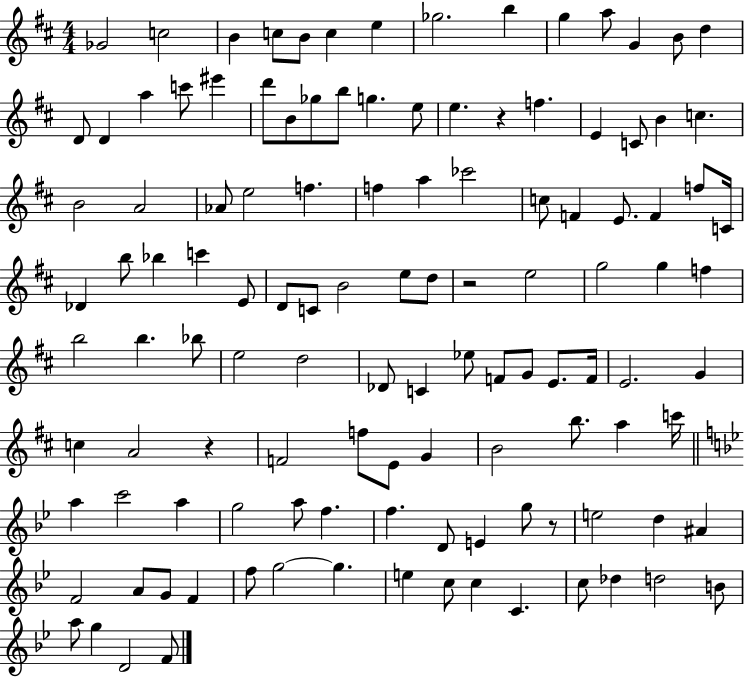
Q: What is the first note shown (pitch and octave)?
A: Gb4